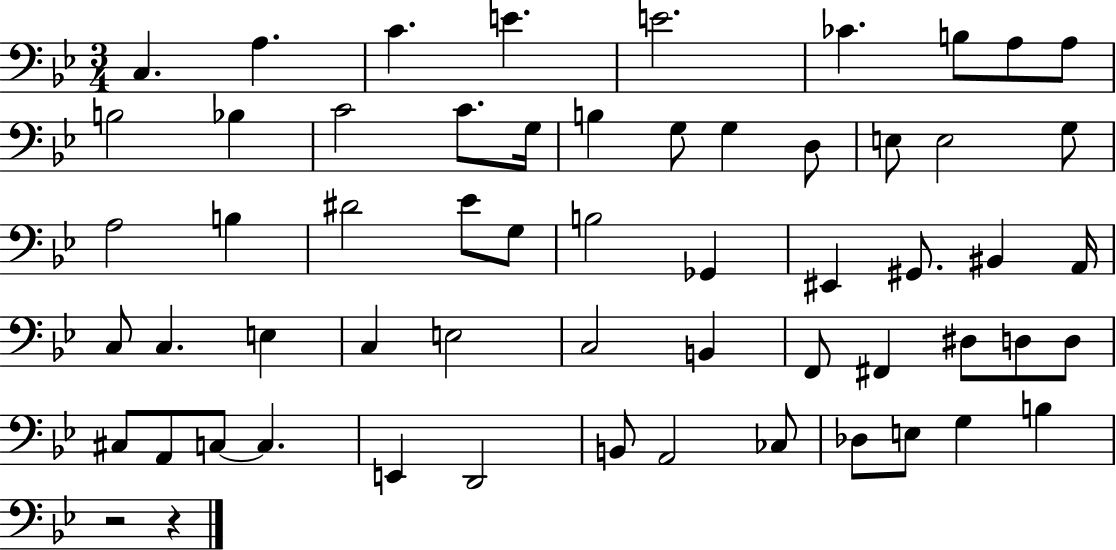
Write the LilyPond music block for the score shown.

{
  \clef bass
  \numericTimeSignature
  \time 3/4
  \key bes \major
  c4. a4. | c'4. e'4. | e'2. | ces'4. b8 a8 a8 | \break b2 bes4 | c'2 c'8. g16 | b4 g8 g4 d8 | e8 e2 g8 | \break a2 b4 | dis'2 ees'8 g8 | b2 ges,4 | eis,4 gis,8. bis,4 a,16 | \break c8 c4. e4 | c4 e2 | c2 b,4 | f,8 fis,4 dis8 d8 d8 | \break cis8 a,8 c8~ c4. | e,4 d,2 | b,8 a,2 ces8 | des8 e8 g4 b4 | \break r2 r4 | \bar "|."
}